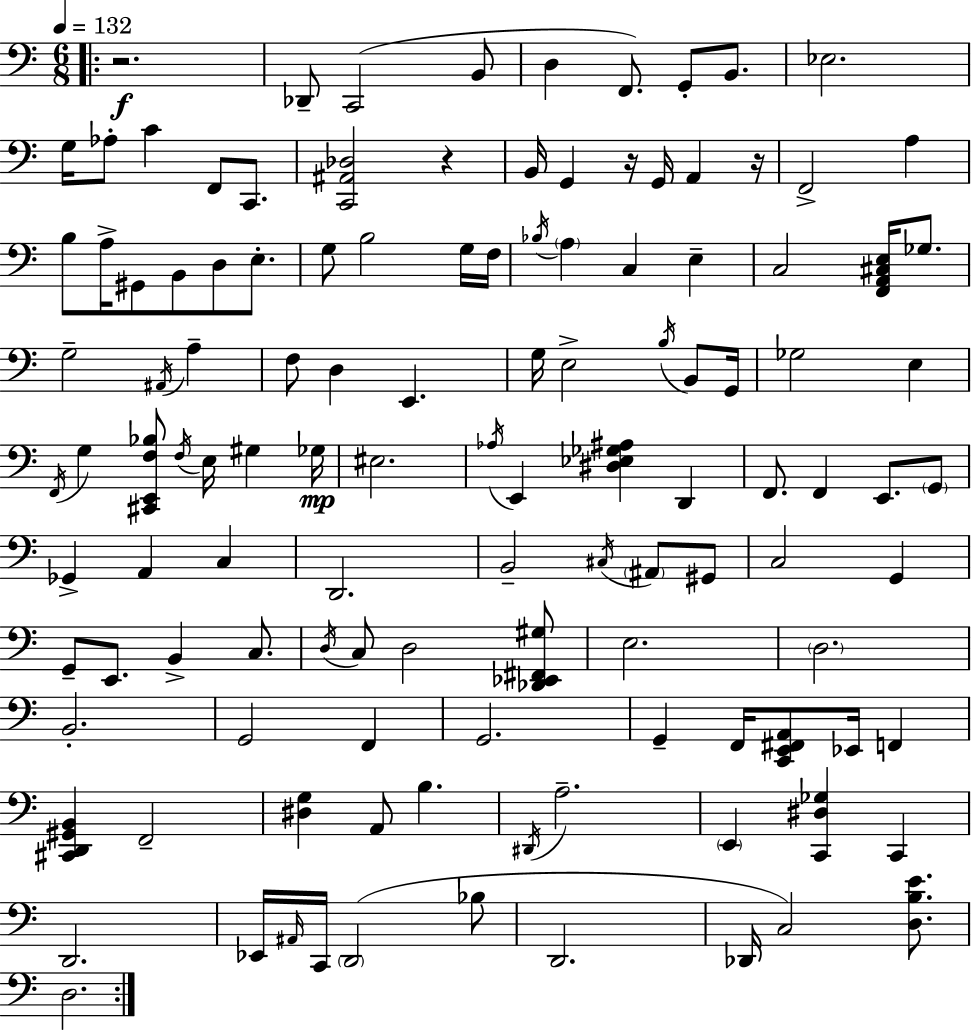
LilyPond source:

{
  \clef bass
  \numericTimeSignature
  \time 6/8
  \key a \minor
  \tempo 4 = 132
  \repeat volta 2 { \bar ".|:" r2.\f | des,8-- c,2( b,8 | d4 f,8.) g,8-. b,8. | ees2. | \break g16 aes8-. c'4 f,8 c,8. | <c, ais, des>2 r4 | b,16 g,4 r16 g,16 a,4 r16 | f,2-> a4 | \break b8 a16-> gis,8 b,8 d8 e8.-. | g8 b2 g16 f16 | \acciaccatura { bes16 } \parenthesize a4 c4 e4-- | c2 <f, a, cis e>16 ges8. | \break g2-- \acciaccatura { ais,16 } a4-- | f8 d4 e,4. | g16 e2-> \acciaccatura { b16 } b,8 g,16 | ges2 e4 | \break \acciaccatura { f,16 } g4 <cis, e, f bes>8 \acciaccatura { f16 } e16 gis4 ges16\mp | eis2. | \acciaccatura { aes16 } e,4 <dis ees ges ais>4 d,4 | f,8. f,4 e,8. \parenthesize g,8 | \break ges,4-> a,4 c4 | d,2. | b,2-- \acciaccatura { cis16 } \parenthesize ais,8 gis,8 | c2 g,4 | \break g,8-- e,8. b,4-> c8. | \acciaccatura { d16 } c8 d2 <des, ees, fis, gis>8 | e2. | \parenthesize d2. | \break b,2.-. | g,2 f,4 | g,2. | g,4-- f,16 <c, e, fis, a,>8 ees,16 f,4 | \break <cis, d, gis, b,>4 f,2-- | <dis g>4 a,8 b4. | \acciaccatura { dis,16 } a2.-- | \parenthesize e,4 <c, dis ges>4 c,4 | \break d,2. | ees,16 \grace { ais,16 } c,16 \parenthesize d,2( bes8 | d,2. | des,16 c2) <d b e'>8. | \break d2. | }
}